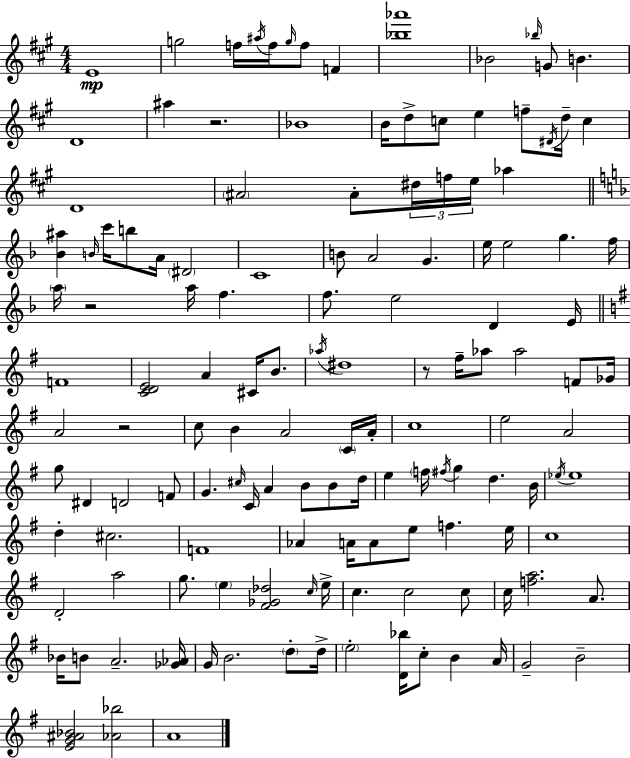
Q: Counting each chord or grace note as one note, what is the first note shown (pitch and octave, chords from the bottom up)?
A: E4